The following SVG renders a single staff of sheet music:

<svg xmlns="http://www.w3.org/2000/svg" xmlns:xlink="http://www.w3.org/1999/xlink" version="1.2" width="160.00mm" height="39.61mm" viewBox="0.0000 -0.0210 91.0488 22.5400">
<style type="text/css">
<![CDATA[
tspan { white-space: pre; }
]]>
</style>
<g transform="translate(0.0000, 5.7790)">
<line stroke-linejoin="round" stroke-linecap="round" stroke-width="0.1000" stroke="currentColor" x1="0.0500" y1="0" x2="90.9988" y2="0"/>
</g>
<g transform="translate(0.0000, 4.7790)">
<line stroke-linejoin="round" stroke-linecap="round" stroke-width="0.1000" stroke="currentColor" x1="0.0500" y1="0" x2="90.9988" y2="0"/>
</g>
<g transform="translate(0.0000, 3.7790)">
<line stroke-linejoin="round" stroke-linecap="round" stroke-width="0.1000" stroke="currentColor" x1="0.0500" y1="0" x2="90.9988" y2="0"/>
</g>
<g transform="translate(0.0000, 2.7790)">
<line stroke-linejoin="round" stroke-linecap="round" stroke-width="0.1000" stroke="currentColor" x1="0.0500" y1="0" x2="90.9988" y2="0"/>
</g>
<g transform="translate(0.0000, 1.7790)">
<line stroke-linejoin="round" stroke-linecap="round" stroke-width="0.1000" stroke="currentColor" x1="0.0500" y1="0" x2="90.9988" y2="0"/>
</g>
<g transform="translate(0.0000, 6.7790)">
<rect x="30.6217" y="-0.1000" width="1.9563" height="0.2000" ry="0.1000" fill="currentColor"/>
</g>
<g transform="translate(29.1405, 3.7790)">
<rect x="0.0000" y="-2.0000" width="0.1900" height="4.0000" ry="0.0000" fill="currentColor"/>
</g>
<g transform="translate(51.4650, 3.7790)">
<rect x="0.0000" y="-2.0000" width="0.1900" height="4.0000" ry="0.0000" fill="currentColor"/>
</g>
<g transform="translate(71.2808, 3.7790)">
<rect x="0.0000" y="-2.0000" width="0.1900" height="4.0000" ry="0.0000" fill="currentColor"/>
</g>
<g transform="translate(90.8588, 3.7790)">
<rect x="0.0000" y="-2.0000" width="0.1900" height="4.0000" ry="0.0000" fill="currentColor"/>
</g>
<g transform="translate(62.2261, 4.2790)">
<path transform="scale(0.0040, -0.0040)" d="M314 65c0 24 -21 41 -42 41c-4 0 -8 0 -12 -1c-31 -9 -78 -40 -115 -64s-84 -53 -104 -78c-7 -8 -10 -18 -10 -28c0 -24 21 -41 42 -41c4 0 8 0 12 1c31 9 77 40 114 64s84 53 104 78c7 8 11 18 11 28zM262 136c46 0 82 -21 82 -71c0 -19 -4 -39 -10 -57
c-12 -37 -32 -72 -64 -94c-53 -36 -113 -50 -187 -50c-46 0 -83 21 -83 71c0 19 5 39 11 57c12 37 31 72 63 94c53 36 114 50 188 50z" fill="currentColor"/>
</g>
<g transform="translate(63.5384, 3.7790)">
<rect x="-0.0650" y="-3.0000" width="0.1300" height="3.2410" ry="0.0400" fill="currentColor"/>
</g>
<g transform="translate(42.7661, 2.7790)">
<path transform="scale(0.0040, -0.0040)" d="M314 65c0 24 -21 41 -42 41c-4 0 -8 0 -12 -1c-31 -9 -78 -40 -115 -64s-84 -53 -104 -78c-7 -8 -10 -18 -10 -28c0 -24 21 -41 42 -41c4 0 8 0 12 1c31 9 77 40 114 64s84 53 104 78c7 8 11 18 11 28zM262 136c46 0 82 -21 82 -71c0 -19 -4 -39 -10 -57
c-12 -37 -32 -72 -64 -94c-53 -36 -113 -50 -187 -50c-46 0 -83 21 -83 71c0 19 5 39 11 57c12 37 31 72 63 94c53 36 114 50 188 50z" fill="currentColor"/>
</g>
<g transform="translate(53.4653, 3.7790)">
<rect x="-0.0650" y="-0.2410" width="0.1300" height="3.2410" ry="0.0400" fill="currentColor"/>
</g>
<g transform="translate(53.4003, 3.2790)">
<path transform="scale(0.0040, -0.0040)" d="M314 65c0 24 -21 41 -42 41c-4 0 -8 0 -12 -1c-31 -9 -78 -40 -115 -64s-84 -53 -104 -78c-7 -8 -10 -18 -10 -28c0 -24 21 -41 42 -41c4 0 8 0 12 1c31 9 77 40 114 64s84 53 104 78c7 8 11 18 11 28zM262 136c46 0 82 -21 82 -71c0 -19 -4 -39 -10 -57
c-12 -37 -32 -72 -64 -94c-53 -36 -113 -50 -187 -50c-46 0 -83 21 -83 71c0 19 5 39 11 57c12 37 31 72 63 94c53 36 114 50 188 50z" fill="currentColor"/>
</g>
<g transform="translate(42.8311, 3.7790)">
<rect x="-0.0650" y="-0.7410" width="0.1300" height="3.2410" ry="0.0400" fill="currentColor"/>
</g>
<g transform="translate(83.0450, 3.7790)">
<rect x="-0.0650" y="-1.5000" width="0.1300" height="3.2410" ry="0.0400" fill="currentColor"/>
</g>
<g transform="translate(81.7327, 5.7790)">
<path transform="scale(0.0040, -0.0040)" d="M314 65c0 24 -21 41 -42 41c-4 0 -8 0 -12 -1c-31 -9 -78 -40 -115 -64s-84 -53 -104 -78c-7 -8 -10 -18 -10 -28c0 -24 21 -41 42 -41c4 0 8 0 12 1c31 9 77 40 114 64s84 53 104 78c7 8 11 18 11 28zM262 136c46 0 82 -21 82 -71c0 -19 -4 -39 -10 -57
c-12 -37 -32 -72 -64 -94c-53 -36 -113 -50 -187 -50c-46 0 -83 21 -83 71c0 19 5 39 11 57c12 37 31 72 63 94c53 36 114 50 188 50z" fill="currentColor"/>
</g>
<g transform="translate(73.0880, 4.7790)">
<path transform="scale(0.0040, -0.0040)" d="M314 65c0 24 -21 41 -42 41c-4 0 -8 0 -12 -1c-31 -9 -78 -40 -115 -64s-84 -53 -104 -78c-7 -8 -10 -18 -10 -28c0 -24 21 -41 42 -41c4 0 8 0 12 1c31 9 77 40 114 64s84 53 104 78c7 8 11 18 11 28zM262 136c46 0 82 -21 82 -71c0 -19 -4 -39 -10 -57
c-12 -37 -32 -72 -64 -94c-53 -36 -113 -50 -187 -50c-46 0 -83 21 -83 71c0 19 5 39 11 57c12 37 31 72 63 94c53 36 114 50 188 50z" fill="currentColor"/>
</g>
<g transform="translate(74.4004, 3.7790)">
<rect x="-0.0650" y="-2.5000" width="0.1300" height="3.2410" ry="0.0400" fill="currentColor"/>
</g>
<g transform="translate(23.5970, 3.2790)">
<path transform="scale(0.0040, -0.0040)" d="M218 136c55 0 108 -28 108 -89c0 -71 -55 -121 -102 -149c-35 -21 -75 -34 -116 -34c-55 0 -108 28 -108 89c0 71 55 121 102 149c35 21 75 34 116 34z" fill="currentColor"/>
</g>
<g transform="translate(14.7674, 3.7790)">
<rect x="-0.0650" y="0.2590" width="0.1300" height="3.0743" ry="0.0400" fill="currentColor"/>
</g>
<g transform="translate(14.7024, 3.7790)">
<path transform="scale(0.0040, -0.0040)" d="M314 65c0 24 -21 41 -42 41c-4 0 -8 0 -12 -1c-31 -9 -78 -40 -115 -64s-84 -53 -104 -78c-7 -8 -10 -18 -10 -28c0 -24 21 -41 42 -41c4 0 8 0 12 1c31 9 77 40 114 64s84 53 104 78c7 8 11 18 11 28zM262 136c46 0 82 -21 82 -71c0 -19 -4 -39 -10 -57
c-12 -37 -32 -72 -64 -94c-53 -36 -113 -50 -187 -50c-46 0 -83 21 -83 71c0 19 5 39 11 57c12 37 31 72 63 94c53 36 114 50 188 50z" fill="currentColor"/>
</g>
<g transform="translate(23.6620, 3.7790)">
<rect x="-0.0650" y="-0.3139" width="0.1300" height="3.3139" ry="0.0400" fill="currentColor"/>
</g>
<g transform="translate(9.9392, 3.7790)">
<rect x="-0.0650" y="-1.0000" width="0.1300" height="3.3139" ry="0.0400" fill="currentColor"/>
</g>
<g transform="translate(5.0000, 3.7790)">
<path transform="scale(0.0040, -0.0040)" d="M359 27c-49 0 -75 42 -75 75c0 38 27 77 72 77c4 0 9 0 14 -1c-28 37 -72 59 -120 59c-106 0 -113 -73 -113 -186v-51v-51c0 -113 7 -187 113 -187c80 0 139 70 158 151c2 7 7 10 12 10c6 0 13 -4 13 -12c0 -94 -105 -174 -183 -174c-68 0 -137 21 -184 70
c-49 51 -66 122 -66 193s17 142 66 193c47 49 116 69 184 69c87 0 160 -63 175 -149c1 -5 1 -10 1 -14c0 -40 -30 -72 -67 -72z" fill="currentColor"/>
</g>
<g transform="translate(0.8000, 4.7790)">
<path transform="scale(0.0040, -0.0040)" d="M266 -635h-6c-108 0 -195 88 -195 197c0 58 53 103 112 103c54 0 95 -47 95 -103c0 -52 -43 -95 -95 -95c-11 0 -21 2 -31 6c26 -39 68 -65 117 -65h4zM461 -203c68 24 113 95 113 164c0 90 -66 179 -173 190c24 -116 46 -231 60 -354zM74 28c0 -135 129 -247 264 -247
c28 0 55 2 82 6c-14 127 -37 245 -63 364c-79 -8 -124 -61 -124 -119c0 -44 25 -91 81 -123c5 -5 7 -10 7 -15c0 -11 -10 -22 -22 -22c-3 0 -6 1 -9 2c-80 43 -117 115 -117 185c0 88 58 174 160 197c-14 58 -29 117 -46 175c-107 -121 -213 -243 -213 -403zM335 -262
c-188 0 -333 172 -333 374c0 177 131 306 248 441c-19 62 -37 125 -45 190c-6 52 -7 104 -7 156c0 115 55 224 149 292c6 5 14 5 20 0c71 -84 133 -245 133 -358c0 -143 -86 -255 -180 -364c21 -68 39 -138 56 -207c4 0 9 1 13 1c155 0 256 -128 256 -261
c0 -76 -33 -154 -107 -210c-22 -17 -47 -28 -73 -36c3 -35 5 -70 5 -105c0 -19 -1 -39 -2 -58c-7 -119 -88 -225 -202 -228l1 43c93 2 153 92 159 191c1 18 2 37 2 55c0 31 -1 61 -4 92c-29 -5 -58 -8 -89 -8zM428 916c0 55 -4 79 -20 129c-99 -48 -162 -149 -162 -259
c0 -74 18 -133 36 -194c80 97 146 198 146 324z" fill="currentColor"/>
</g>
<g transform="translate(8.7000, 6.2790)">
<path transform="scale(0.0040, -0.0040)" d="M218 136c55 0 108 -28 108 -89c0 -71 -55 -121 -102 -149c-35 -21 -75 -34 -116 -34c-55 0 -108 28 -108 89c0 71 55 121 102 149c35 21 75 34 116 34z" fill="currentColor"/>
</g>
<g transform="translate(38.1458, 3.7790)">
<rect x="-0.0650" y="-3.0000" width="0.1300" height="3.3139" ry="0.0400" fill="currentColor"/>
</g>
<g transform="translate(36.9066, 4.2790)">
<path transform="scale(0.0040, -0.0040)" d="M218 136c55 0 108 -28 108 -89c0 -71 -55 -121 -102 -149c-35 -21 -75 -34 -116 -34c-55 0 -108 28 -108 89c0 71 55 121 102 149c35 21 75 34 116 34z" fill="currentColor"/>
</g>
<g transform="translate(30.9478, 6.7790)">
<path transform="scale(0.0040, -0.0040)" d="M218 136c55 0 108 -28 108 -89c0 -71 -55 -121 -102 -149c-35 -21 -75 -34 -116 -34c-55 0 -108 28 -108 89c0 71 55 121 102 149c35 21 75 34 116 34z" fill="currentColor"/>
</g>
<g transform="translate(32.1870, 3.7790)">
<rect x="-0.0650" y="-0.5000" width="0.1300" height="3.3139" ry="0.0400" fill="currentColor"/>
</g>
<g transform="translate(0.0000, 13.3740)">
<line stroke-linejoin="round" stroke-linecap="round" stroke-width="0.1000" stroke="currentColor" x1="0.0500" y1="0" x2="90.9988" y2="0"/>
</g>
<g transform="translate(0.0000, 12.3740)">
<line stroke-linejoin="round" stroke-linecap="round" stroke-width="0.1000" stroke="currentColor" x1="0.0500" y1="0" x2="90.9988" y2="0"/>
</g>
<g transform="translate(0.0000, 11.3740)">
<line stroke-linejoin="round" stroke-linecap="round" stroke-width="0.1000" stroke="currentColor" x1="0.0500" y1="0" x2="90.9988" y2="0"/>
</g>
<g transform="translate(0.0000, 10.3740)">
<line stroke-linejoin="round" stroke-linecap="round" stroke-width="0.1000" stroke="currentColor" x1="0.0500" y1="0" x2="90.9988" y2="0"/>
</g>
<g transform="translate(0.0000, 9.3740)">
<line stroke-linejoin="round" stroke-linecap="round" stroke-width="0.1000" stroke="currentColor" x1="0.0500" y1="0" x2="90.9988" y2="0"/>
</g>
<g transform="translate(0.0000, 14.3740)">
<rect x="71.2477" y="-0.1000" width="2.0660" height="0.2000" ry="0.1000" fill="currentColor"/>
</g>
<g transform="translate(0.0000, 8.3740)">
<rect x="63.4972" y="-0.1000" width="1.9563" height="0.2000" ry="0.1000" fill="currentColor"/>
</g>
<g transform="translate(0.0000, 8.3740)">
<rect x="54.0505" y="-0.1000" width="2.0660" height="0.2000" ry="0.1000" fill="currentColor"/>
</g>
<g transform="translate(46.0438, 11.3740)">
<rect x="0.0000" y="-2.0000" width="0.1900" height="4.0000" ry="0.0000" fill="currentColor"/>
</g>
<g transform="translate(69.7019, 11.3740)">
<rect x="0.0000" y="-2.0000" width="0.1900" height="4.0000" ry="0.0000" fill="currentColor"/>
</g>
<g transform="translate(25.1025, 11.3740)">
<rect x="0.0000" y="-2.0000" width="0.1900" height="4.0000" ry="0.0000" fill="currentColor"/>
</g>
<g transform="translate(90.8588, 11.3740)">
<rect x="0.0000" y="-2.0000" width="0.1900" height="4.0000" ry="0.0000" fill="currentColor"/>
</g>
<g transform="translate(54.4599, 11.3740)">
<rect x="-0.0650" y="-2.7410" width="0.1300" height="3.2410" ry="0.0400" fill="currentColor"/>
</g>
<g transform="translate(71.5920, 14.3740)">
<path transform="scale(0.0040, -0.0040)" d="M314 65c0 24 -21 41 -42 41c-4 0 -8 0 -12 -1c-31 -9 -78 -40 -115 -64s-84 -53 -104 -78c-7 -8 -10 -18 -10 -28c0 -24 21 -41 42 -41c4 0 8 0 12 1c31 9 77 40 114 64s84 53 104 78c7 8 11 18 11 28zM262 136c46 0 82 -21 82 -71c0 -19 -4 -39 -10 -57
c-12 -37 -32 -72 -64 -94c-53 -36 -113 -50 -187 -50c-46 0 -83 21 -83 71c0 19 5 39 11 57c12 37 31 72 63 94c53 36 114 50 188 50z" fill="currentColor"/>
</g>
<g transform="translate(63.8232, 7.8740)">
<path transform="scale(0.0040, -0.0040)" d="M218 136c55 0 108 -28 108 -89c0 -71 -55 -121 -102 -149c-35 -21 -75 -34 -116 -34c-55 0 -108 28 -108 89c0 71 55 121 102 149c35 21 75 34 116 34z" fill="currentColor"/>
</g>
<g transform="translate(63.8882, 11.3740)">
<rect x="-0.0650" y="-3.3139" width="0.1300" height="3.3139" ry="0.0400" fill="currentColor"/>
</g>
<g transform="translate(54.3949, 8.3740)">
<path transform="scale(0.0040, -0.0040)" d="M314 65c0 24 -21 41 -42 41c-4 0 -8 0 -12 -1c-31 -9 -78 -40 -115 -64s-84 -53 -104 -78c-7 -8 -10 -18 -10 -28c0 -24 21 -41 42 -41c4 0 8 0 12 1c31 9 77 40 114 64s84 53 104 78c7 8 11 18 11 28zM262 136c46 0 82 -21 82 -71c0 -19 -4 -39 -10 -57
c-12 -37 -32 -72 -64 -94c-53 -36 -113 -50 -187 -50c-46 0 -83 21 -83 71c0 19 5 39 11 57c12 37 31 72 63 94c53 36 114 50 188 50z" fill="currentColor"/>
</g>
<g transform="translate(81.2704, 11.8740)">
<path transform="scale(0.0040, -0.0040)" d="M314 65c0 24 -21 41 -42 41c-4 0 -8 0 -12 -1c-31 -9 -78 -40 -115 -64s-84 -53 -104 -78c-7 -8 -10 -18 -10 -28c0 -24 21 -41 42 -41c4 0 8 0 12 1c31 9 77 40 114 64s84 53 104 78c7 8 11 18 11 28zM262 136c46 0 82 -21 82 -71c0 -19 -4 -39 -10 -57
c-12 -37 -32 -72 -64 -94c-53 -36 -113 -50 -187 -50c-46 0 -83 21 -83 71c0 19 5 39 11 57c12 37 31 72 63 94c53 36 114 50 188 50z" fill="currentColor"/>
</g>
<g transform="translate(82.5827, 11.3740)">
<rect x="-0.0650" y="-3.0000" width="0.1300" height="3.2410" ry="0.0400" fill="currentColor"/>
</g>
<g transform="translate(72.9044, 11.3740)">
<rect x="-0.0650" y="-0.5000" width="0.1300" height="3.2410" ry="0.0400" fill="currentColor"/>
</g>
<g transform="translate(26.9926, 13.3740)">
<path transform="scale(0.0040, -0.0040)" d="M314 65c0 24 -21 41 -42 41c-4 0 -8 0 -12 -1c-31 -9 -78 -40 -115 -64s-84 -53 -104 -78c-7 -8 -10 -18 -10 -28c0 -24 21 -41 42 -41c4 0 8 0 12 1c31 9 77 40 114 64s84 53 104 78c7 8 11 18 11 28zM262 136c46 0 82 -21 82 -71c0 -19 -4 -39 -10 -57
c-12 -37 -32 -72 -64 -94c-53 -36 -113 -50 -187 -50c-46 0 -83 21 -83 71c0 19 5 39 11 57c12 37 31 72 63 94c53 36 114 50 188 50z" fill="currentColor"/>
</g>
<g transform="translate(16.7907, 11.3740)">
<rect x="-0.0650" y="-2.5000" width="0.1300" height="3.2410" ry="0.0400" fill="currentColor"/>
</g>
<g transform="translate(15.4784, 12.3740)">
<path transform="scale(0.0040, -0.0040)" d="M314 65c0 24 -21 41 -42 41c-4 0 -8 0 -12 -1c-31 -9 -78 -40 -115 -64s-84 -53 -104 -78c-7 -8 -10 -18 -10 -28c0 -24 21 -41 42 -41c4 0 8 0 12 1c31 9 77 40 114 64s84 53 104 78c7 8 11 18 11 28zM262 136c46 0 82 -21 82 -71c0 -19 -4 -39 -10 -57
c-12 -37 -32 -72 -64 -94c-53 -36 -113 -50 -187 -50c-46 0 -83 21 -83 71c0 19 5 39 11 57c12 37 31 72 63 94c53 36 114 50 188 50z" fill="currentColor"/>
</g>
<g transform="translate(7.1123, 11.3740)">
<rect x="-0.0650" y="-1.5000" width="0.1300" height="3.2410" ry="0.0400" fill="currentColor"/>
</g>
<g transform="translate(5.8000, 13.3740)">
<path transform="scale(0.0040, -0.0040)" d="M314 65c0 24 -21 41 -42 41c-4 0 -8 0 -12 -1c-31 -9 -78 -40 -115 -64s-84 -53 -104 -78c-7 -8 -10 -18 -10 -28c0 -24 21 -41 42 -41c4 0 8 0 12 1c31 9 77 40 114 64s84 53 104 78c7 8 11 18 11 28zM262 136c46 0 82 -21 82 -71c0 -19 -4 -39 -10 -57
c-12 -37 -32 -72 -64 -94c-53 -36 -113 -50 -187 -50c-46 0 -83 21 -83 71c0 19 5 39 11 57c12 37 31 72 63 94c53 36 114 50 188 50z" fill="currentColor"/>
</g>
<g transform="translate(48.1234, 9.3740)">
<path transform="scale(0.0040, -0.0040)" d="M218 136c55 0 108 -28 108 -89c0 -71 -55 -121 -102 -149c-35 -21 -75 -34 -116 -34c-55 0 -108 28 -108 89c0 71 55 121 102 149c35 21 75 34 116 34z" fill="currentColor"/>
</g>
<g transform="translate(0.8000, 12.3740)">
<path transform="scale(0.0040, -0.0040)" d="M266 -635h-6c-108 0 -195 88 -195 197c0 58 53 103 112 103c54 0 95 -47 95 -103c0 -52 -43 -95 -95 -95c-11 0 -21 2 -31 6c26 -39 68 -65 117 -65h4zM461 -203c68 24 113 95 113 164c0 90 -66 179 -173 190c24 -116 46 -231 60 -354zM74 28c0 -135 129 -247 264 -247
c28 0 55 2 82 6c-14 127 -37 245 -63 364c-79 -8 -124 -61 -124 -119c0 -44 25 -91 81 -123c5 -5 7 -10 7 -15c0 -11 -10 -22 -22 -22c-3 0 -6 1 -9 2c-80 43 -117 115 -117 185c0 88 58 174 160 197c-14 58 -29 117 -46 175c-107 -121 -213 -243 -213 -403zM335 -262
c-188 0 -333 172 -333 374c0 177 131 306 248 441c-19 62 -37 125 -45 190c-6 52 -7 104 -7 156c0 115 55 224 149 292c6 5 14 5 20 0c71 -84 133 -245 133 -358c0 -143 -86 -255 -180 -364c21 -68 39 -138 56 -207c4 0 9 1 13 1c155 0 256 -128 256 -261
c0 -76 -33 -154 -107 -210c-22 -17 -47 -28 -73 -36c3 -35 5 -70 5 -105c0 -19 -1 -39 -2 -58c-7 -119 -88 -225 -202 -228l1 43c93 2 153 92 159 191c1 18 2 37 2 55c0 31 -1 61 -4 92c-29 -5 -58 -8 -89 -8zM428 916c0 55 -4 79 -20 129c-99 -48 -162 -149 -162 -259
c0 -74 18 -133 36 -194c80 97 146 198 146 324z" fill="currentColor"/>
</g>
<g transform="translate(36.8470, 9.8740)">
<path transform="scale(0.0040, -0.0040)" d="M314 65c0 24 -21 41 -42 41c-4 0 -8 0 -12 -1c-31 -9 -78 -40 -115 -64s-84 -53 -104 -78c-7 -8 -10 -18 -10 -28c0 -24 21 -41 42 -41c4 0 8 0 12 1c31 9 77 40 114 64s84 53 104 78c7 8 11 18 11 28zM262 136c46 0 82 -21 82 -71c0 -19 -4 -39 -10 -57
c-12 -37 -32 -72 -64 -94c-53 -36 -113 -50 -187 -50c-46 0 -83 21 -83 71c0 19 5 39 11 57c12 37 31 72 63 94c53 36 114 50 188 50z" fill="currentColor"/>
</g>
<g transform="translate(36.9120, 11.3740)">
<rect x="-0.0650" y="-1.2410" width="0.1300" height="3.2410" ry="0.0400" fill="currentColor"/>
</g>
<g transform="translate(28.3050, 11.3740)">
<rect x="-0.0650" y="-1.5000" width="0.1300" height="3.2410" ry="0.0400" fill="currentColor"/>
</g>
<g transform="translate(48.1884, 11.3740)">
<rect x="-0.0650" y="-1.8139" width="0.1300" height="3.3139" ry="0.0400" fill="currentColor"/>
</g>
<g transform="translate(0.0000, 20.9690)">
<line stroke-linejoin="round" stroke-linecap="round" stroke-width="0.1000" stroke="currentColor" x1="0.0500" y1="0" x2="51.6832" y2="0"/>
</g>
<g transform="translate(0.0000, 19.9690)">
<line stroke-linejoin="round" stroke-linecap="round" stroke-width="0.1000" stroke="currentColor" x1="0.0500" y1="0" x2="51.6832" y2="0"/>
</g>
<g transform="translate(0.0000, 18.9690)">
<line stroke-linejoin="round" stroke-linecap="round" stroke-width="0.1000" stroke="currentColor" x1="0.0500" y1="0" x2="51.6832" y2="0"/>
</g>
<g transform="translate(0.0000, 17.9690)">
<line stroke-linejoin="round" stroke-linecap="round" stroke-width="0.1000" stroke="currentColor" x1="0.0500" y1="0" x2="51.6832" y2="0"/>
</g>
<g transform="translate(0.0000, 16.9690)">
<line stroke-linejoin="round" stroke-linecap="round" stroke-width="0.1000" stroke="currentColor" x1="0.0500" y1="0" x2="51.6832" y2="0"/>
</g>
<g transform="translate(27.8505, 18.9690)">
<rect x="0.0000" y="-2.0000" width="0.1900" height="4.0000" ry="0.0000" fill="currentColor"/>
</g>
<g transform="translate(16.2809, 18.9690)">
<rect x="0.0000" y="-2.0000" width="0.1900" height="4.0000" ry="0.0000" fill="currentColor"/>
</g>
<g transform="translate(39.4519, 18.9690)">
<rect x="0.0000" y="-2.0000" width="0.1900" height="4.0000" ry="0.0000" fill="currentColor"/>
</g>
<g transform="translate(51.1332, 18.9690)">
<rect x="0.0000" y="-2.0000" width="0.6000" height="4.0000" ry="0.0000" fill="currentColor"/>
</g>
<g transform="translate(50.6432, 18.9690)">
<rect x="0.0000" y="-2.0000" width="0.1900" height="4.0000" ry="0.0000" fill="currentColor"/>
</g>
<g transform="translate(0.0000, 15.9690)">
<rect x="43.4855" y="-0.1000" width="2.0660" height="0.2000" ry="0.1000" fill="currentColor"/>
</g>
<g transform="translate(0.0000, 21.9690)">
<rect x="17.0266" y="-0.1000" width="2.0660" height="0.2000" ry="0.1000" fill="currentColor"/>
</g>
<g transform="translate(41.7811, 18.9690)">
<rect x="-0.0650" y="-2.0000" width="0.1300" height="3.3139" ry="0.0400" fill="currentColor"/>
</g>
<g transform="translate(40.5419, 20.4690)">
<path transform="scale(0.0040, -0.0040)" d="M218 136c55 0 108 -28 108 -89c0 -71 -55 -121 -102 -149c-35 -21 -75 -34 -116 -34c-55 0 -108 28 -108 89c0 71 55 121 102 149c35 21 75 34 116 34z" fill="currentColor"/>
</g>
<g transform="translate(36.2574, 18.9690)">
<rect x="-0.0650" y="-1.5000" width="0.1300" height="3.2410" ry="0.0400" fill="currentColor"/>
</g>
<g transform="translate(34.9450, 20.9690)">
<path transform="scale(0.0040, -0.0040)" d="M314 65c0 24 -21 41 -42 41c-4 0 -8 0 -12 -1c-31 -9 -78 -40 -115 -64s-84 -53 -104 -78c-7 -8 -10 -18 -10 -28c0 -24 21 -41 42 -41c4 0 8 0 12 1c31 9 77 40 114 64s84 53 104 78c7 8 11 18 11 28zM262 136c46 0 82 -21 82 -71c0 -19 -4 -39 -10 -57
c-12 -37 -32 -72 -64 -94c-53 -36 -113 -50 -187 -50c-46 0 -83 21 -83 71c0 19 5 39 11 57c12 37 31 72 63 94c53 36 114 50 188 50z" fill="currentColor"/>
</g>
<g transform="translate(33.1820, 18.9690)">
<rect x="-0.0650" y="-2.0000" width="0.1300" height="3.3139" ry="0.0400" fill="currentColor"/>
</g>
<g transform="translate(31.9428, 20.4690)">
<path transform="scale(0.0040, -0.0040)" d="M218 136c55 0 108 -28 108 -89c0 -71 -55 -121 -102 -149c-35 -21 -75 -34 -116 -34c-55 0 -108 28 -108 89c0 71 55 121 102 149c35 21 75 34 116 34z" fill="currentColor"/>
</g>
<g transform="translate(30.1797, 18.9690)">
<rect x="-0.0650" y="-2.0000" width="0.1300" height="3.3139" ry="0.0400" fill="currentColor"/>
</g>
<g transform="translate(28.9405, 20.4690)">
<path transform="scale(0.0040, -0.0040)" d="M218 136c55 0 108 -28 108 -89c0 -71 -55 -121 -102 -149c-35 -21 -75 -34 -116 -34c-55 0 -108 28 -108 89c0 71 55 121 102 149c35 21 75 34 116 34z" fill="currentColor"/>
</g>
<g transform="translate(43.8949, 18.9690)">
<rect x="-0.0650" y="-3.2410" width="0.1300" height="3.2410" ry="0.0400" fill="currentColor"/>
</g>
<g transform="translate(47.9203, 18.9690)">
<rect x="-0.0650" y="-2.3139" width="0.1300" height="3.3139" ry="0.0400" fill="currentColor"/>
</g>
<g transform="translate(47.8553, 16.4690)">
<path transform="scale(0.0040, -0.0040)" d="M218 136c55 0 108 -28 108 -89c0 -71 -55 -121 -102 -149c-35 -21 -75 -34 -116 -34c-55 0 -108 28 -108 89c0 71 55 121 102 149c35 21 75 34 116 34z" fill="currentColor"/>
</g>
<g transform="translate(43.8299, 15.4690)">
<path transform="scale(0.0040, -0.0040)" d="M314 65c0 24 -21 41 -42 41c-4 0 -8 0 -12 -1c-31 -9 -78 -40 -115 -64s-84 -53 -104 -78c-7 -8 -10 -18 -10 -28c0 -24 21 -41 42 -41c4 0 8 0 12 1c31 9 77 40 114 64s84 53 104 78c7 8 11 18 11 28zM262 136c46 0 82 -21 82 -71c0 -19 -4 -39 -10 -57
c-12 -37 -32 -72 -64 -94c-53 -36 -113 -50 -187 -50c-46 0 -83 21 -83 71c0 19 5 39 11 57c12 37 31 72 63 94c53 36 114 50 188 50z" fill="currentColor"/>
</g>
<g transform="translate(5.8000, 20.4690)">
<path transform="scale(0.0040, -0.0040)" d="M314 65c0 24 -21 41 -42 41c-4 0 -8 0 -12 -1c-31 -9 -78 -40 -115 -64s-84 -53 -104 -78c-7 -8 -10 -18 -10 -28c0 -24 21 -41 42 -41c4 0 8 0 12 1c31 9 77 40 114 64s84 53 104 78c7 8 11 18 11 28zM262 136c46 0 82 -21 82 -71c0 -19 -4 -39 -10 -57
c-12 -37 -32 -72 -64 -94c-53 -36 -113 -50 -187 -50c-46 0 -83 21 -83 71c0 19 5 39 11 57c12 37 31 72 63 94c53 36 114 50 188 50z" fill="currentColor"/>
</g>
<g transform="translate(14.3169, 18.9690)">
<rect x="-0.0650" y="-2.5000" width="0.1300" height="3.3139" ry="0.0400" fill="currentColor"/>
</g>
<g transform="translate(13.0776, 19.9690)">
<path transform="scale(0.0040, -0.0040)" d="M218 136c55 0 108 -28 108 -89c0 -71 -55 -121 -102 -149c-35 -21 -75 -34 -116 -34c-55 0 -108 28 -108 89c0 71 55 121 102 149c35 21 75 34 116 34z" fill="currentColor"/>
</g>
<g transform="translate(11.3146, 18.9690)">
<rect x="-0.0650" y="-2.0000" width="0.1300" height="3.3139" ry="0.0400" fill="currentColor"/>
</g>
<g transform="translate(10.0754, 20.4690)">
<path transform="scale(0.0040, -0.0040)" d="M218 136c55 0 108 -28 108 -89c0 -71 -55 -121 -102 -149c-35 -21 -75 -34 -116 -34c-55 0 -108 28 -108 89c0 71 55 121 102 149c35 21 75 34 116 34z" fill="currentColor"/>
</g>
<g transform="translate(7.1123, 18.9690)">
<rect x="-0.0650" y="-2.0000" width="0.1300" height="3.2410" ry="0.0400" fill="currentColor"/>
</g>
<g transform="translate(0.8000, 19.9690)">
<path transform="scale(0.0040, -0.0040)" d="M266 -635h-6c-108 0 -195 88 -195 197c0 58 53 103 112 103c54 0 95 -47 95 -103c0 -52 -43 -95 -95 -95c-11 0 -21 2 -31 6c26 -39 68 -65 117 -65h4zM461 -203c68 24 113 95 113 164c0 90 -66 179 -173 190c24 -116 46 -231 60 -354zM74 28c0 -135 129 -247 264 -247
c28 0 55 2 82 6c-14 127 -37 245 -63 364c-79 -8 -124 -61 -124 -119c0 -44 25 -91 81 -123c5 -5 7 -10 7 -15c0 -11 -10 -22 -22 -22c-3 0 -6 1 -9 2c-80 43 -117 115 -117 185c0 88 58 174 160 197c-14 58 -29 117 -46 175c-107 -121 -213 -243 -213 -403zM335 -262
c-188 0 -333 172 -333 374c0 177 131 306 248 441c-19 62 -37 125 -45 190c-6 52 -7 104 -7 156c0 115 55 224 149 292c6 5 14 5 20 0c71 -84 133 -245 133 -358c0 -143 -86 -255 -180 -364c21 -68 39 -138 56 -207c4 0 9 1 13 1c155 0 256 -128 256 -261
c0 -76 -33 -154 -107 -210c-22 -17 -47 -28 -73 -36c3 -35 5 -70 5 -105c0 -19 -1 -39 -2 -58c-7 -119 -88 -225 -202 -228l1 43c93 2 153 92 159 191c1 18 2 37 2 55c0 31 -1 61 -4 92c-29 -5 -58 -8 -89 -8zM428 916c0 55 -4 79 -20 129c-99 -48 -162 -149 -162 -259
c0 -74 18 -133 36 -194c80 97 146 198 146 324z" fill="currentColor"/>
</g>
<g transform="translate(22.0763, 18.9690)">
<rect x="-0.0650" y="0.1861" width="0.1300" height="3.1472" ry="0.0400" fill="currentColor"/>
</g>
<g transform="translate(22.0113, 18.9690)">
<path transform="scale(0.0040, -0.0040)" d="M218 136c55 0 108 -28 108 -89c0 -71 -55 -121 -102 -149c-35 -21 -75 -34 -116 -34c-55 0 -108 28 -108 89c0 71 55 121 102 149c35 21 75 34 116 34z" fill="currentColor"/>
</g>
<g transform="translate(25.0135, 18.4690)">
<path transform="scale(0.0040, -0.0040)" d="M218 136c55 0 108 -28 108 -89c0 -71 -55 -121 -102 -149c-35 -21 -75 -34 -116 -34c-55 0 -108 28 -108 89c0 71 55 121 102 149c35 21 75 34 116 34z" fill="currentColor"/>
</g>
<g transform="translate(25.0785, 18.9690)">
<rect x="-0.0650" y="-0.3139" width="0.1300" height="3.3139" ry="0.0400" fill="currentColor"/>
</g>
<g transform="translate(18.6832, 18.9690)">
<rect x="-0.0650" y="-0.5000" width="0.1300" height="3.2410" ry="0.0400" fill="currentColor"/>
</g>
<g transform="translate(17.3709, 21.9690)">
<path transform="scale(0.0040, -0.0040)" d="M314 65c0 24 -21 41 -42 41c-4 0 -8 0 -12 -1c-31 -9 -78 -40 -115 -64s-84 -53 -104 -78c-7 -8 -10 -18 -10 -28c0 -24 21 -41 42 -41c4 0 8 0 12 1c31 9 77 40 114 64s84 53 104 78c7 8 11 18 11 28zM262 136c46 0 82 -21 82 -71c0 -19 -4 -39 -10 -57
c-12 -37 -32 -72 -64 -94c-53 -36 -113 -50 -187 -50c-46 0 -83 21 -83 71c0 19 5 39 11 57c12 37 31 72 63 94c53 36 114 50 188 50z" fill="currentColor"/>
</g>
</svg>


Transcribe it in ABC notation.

X:1
T:
M:C
L:1/8
K:C
D2 B4 c2 | C2 A2 d4 | c4 A4 | G4 E4 |
E4 G4 | E4 e4 | f2 a4 b2 | C4 A4 |
F4 F2 G2 | C4 B2 c2 | F2 F2 E4 | F2 b4 g2 |]